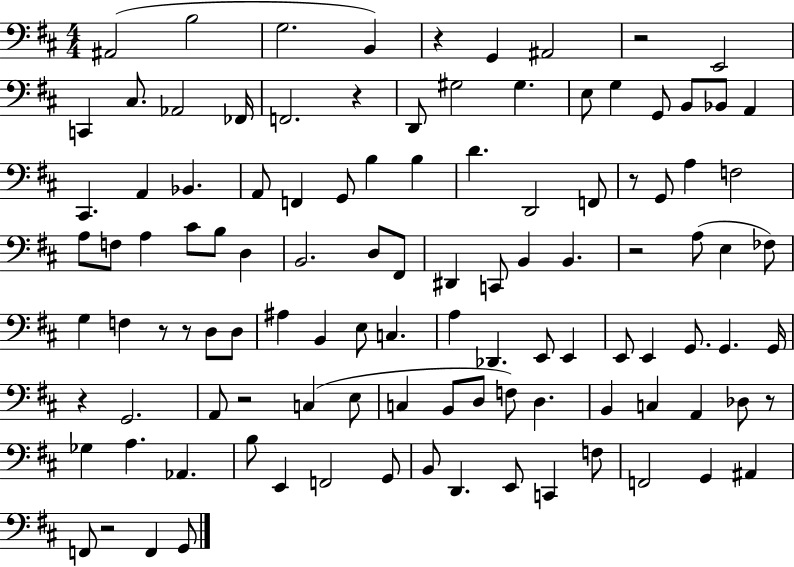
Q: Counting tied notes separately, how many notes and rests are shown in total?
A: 110